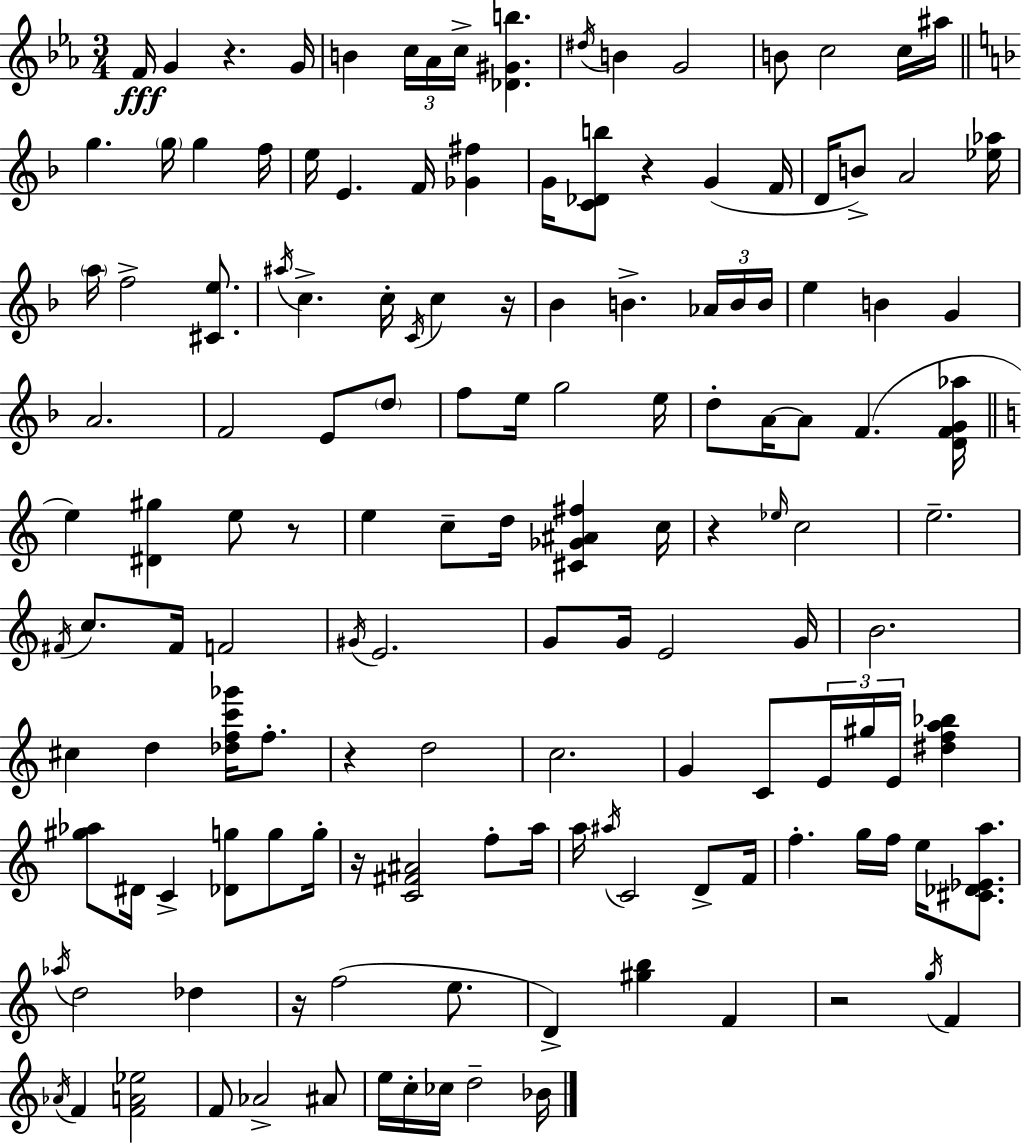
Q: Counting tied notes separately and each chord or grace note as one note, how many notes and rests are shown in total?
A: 143